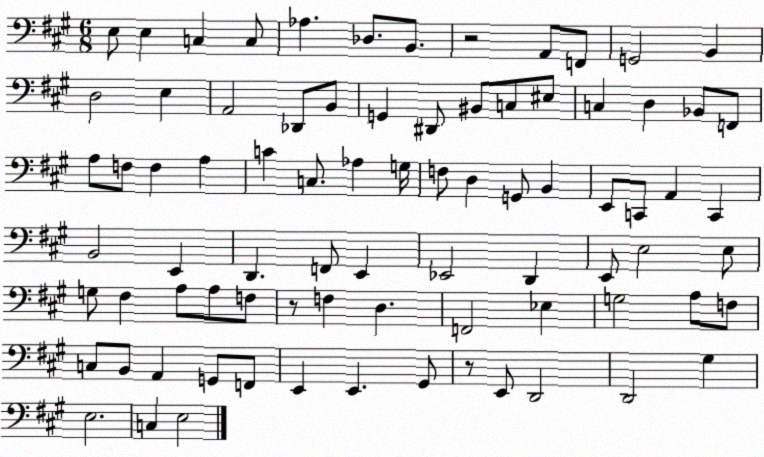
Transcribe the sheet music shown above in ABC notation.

X:1
T:
M:6/8
L:1/8
K:A clef=bass
E, E,2 =C,2 =C, | _A,3 _D,3/2 B,,3/2 | z4 A,, =F,, | =G,,4 B,,2 |
D,4 E,2 | A,,4 _D,, B,, | =G,,2 ^D,, ^B,, =C, ^E, | =C,2 D,2 _B,, =F,, |
A, =F, =F,2 A,2 | =C2 =C,3/2 _A,2 =G,/2 | =F, D,2 =G,, B,,2 | E,, =C,, A,,2 =C,,2 |
B,,4 E,,2 | D,,3 =F,, E,,2 | _E,,4 D,,2 | E,, E,4 E, |
=G, F,2 A, A, =F, | z =F,2 D,3 | =F,,4 _E,2 | =G,4 A, =F, |
=C, B,, A,,2 =G,, =F,, | E,,2 E,,3 G,, | z E,, D,,4 | D,,4 G,2 |
E,6 | =C,2 E,4 |]